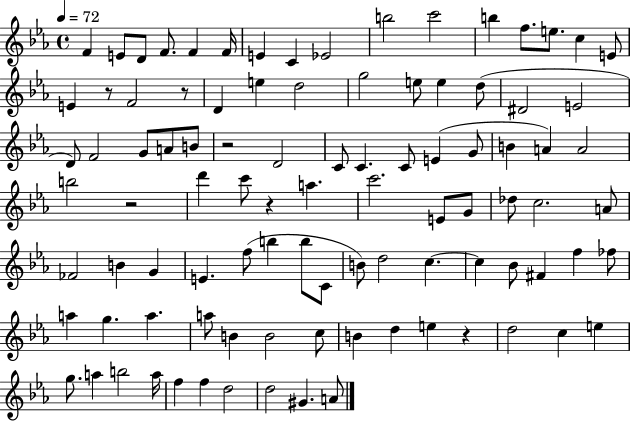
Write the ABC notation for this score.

X:1
T:
M:C
L:1/8
Q:1/4=72
K:Eb
F2 =E D F3/2 F2 F/2 | =E2 C2 _E4 | =b4 c'4 | =b2 f3/2 =e3/2 c2 =E |
=E2 z F4 z | D2 =e2 d4 | g4 =e =e2 (d | ^D4 =E4 |
D) F4 G =A =B | z4 D4 | C C3 C (=E2 G | =B2 =A2) =A4 |
=b4 z4 | d'2 c' z2 =a3 | c'6 =E G | _d c6 =A |
_F4 =B2 G2 | =E3 (f =b2 =b C | =B) d4 c3- | c2 B ^F2 =f2 _f |
=a2 g3 =a3 | =a =B2 =B4 c | =B2 d2 =e2 z2 | d4 c2 =e2 |
g3/2 =a2 =b4 =a/2 | f2 f2 d4 | d4 ^G3 =A |]